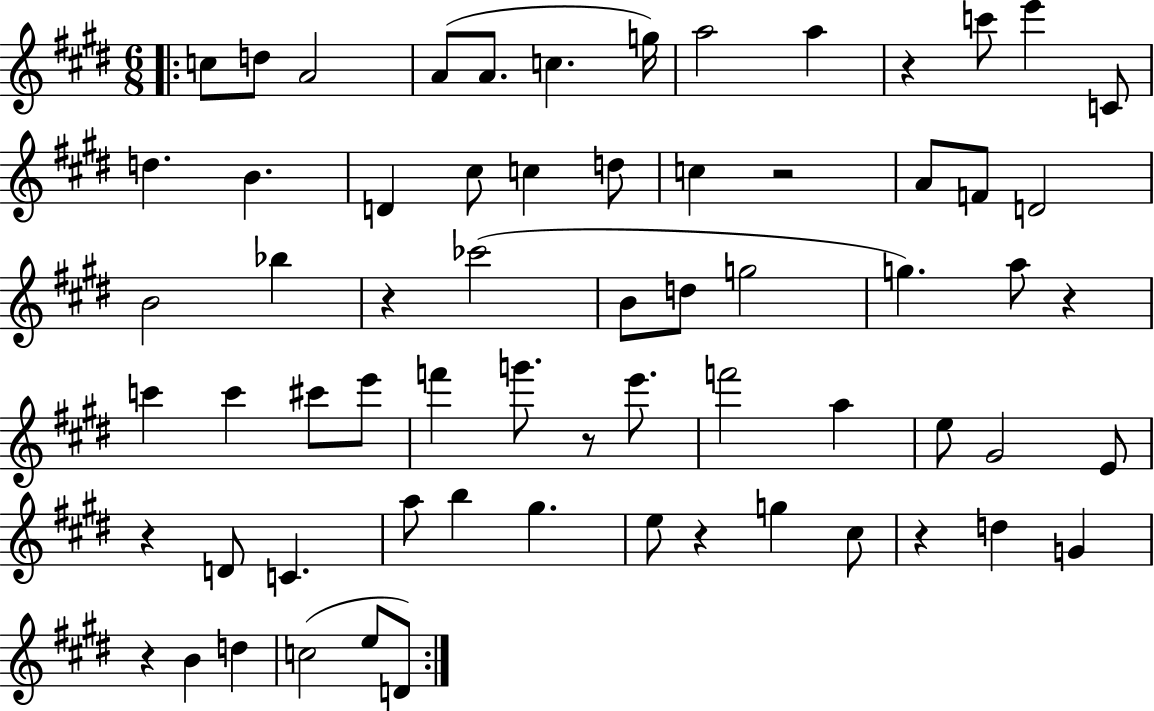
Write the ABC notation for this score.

X:1
T:
M:6/8
L:1/8
K:E
|: =c =d A4 | (A A3/2 =c3 =g/2) | a4 a2 | z2 =c' e'2 =C |
=d3 B3 | =D2 c =c2 =d | =c2 z4 | A =F =D4 |
B4 _b2 | z2 (_c'4 | B =d =g4 | =g3) a z2 |
=c'2 =c'2 ^c' e' | =f'2 =g'3/2 z e'3/2 | =f'4 a2 | e G4 E |
z2 =D =C3 | a b2 g3 | e z2 =g2 c | z2 =d2 =G2 |
z2 B2 =d2 | (=c4 e =D) :|